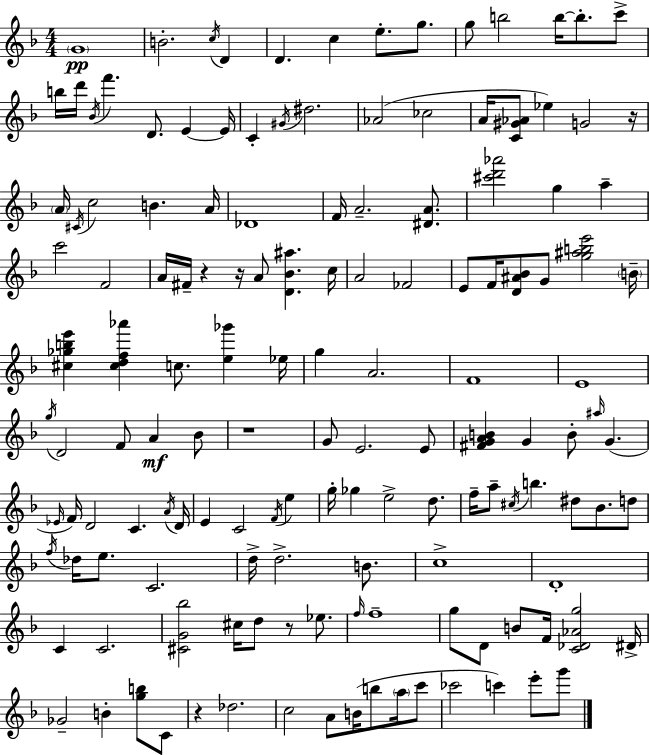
{
  \clef treble
  \numericTimeSignature
  \time 4/4
  \key d \minor
  \parenthesize g'1\pp | b'2.-. \acciaccatura { c''16 } d'4 | d'4. c''4 e''8.-. g''8. | g''8 b''2 b''16~ b''8.-. c'''8-> | \break b''16 d'''16 \acciaccatura { bes'16 } f'''4. d'8. e'4~ e'16 | c'4-. \acciaccatura { gis'16 } dis''2. | aes'2( ces''2 | a'16 <c' gis' aes'>8 ees''4) g'2 r16 | \break \parenthesize a'16 \acciaccatura { cis'16 } c''2 b'4. a'16 | des'1 | f'16 a'2.-- <dis' a'>8. | <cis''' d''' aes'''>2 g''4 a''4-- | \break c'''2 f'2 | a'16 fis'16-- r4 r16 a'8 <d' bes' ais''>4. c''16 | a'2 fes'2 | e'8 f'16 <d' ais' bes'>8 g'8 <g'' ais'' b'' e'''>2 \parenthesize b'16-- | \break <cis'' ges'' b'' e'''>4 <cis'' d'' f'' aes'''>4 c''8. <e'' ges'''>4 ees''16 | g''4 a'2. | f'1 | e'1 | \break \acciaccatura { g''16 } d'2 f'8 a'4\mf bes'8 | r1 | g'8 e'2. e'8 | <fis' g' a' b'>4 g'4 b'8-. \grace { ais''16 }( g'4. | \break \grace { ees'16 }) f'16 d'2 c'4. \acciaccatura { a'16 } d'16 | e'4 c'2 \acciaccatura { f'16 } e''4 | g''16-. ges''4 e''2-> d''8. | f''16-- a''8-- \acciaccatura { cis''16 } b''4. dis''8 bes'8. d''8 | \break \acciaccatura { f''16 } des''16 e''8. c'2. | d''16-> d''2.-> b'8. | c''1-> | d'1-. | \break c'4 c'2. | <cis' g' bes''>2 cis''16 d''8 r8 ees''8. | \grace { f''16 } f''1-- | g''8 d'8 b'8 f'16 <c' des' aes' g''>2 dis'16-> | \break ges'2-- b'4-. <g'' b''>8 c'8 | r4 des''2. | c''2 a'8 b'16( b''8 \parenthesize a''16 c'''8 | ces'''2 c'''4) e'''8-. g'''8 | \break \bar "|."
}